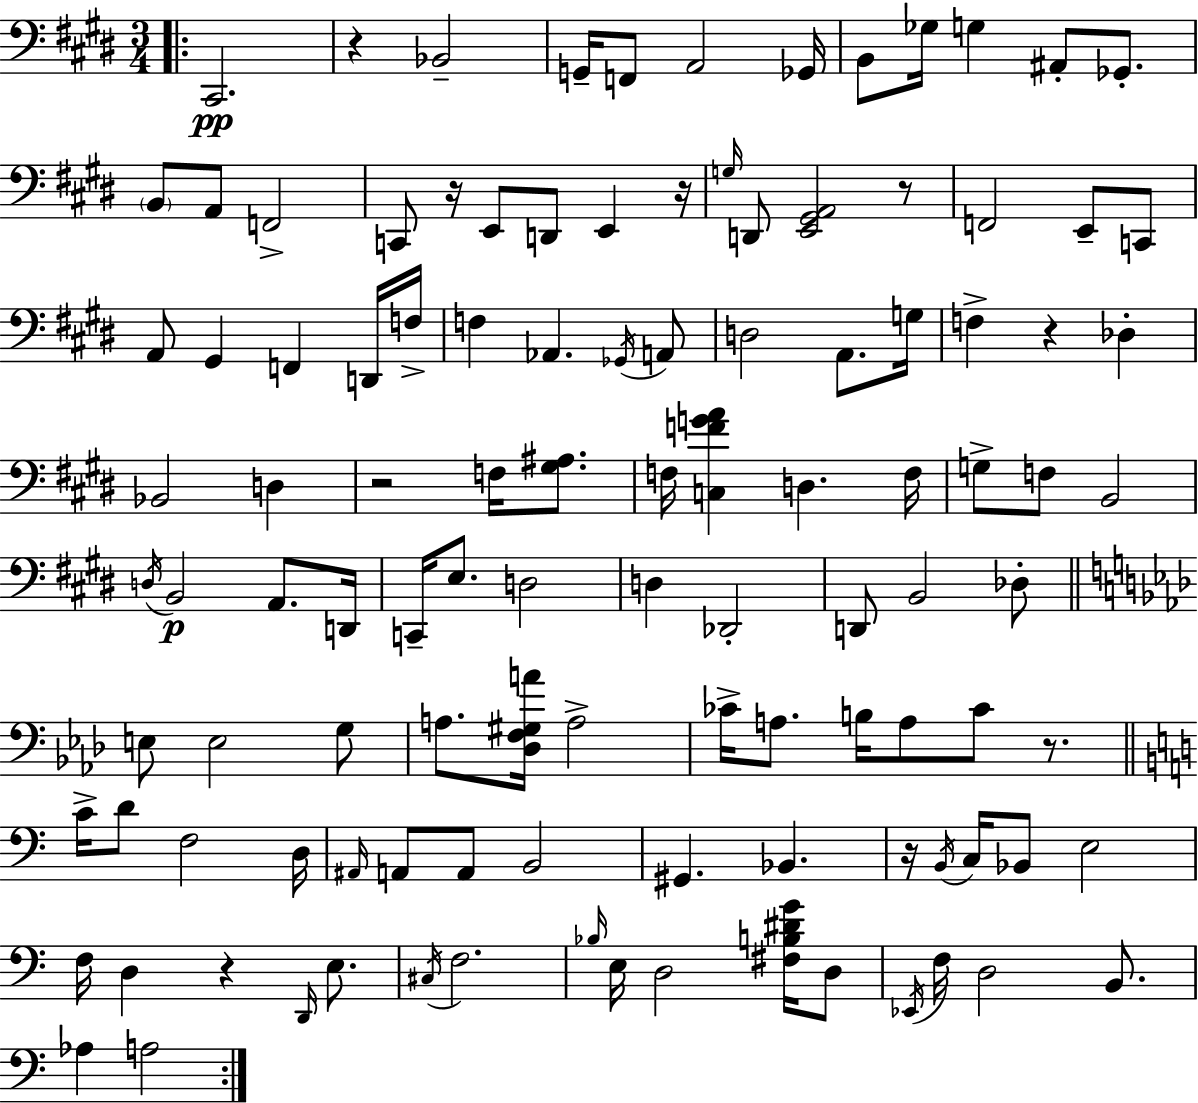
{
  \clef bass
  \numericTimeSignature
  \time 3/4
  \key e \major
  \repeat volta 2 { \bar ".|:" cis,2.\pp | r4 bes,2-- | g,16-- f,8 a,2 ges,16 | b,8 ges16 g4 ais,8-. ges,8.-. | \break \parenthesize b,8 a,8 f,2-> | c,8 r16 e,8 d,8 e,4 r16 | \grace { g16 } d,8 <e, gis, a,>2 r8 | f,2 e,8-- c,8 | \break a,8 gis,4 f,4 d,16 f16-> | f4 aes,4. \acciaccatura { ges,16 } a,8 | d2 a,8. g16 | f4-> r4 des4-. | \break bes,2 d4 | r2 f16 <gis ais>8. | f16 <c f' g' a'>4 d4. f16 | g8-> f8 b,2 | \break \acciaccatura { d16 } b,2\p a,8. d,16 | c,16-- e8. d2 | d4 des,2-. | d,8 b,2 des8-. | \break \bar "||" \break \key f \minor e8 e2 g8 | a8. <des f gis a'>16 a2-> | ces'16-> a8. b16 a8 ces'8 r8. | \bar "||" \break \key c \major c'16-> d'8 f2 d16 | \grace { ais,16 } a,8 a,8 b,2 | gis,4. bes,4. | r16 \acciaccatura { b,16 } c16 bes,8 e2 | \break f16 d4 r4 \grace { d,16 } e8. | \acciaccatura { cis16 } f2. | \grace { bes16 } e16 d2 <fis b dis' g'>16 d8 | \acciaccatura { ees,16 } f16 d2 b,8. | \break aes4 a2 | }
}